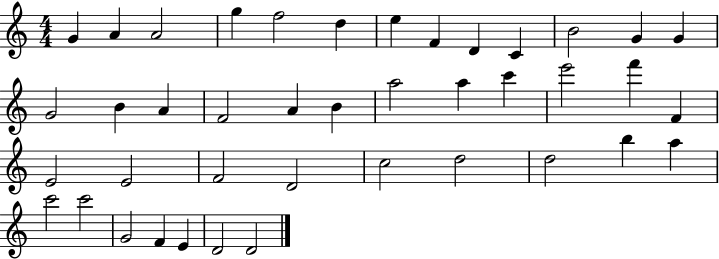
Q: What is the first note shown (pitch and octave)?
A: G4